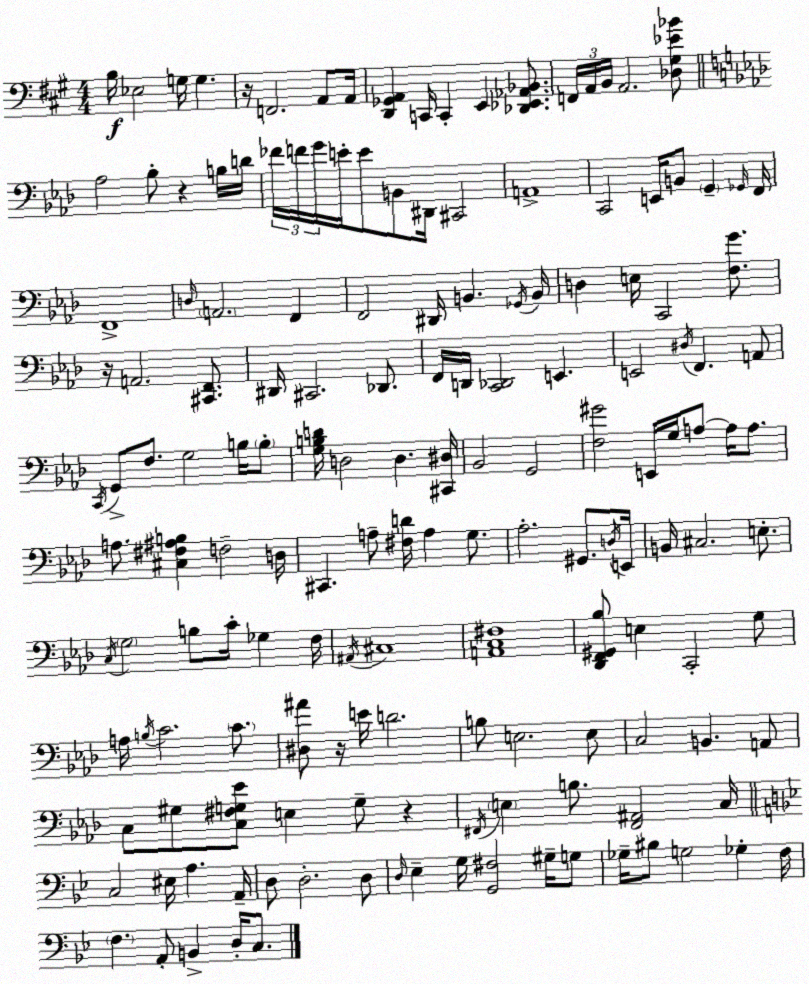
X:1
T:
M:4/4
L:1/8
K:A clef=bass
!f!B,/2 _E,4 =G,/2 =G,3 | z/2 =F,,6 A,, A,,/2 | [D,,_G,,A,,]2 =C,,/2 .=C,,2 E,,2 [_D,,_E,,_A,,_B,,]3/2 | (3=F,,/2 A,,/2 B,,/2 A,,6 [_D,G,_E_B] ||
K:Fm clef=bass
A,4 .B, z2 =B,/2 =D/2 | (3_F/2 =F/2 G/2 .=E/2 =E =B,, ^D,,/2 ^C,,4 | !accent!=A,,8 | C,,4 =E,,/2 =B,, !tenuto!G,,2 {_G,,/2} F,,/2 |
!accent!F,,8 | {=D,/2} =A,,6 F,,2 | F,,4 ^D,,/2 =B,,3 {/_G,,/2} =B,,/2 | =D,2 =E,/2 C,,4 [F,G]3/2 |
z/2 =A,,6 [^C,,F,,]3/2 | ^D,,/2 ^C,,6 _D,,3/2 | F,,/2 =D,,/2 [C,,_D,,]4 =E,,3 | =E,,4 {/^D,/2} F,,3 =A,, |
{/C,,/2} !accent!G,, F,3/2 G,4 =B,/2 .=B, | [G,=B,=D]/2 =D,4 =D,3 [^C,,^D,]/2 | B,,4 G,,4 | [F,^G]4 =E,,/2 =G,/2 =A,- =A,/2 =A,3/2 |
=A,3/2 [^C,^F,^A,=B,]2 !tenuto!=F,4 =D,/2 | ^C,,3 !tenuto!=A, [^F,=D]/2 =A,2 G,3/2 | .A,6 ^G,,3/2 {/=D,/2} =E,,/2 | =B,,/2 ^C,6 .=E,3/2 |
{/C,/2} G,4 =B, .C/2 _G,2 F,/2 | {/^A,,/2} ^C,8 | [=A,,C,^F,]8 | [D,,F,,^G,,B,] =E,2 .C,,4 =G, |
=A,/2 {/=B,/2} C6 C3/2 | [^D,^A] z/2 =E/2 =D6 | =B, =E,6 =E, | C,4 =B,,3 =A,, |
C, ^G, [C,^F,=G,E] =E,2 !tenuto!=G, z2 | {/^F,,/2} =E,2 =B,3/2 [^F,,^A,,]4 C,/2 ||
K:Bb clef=bass
C,4 ^E,/2 A,3 !tenuto!A,,/2 | D, .D,6 D, | {D,/2} !tenuto!E,2 G,/2 [G,,^F,]4 !tenuto!^G,/2 =G, | !tenuto!_G,/2 ^B, =G,4 ._G,2 F,/2 |
F,3 .A,, !accent!=B,,2 .D,/2 C,3/2 |]